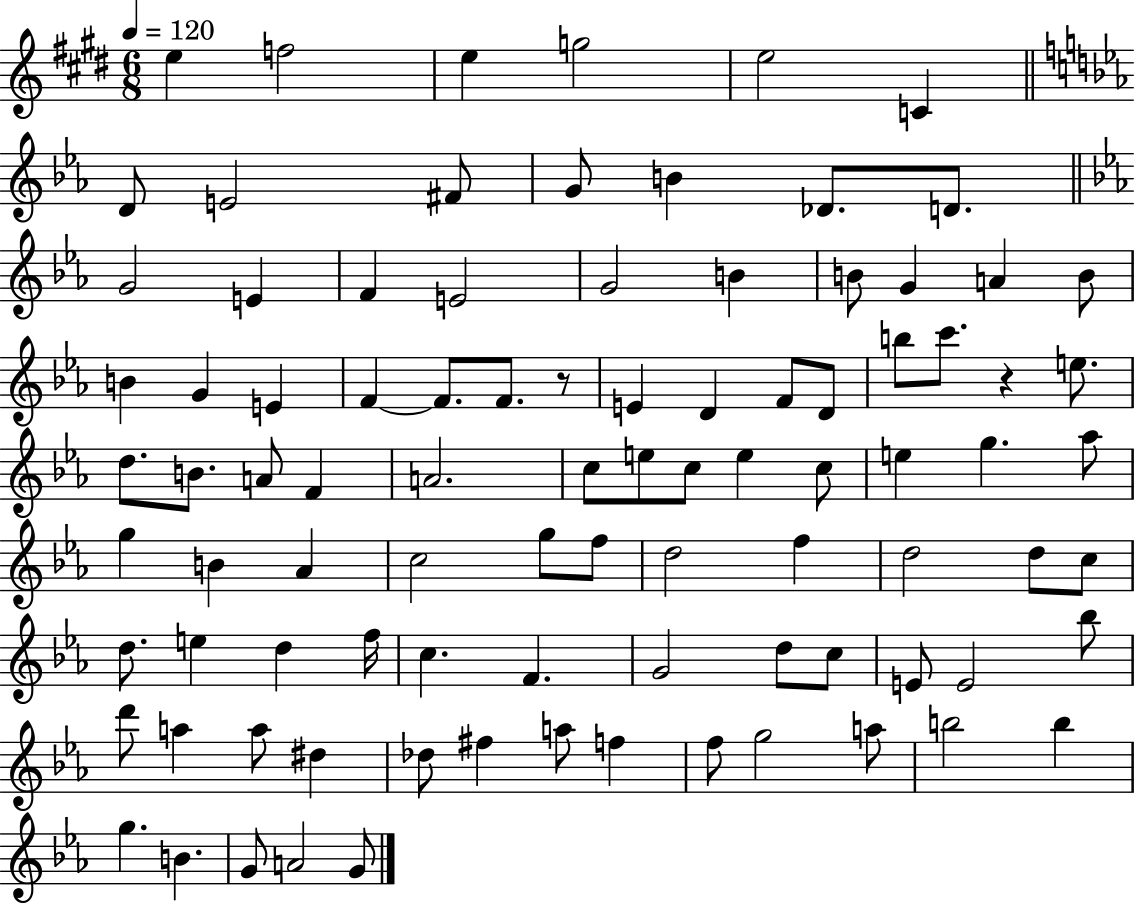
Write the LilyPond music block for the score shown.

{
  \clef treble
  \numericTimeSignature
  \time 6/8
  \key e \major
  \tempo 4 = 120
  e''4 f''2 | e''4 g''2 | e''2 c'4 | \bar "||" \break \key ees \major d'8 e'2 fis'8 | g'8 b'4 des'8. d'8. | \bar "||" \break \key ees \major g'2 e'4 | f'4 e'2 | g'2 b'4 | b'8 g'4 a'4 b'8 | \break b'4 g'4 e'4 | f'4~ f'8. f'8. r8 | e'4 d'4 f'8 d'8 | b''8 c'''8. r4 e''8. | \break d''8. b'8. a'8 f'4 | a'2. | c''8 e''8 c''8 e''4 c''8 | e''4 g''4. aes''8 | \break g''4 b'4 aes'4 | c''2 g''8 f''8 | d''2 f''4 | d''2 d''8 c''8 | \break d''8. e''4 d''4 f''16 | c''4. f'4. | g'2 d''8 c''8 | e'8 e'2 bes''8 | \break d'''8 a''4 a''8 dis''4 | des''8 fis''4 a''8 f''4 | f''8 g''2 a''8 | b''2 b''4 | \break g''4. b'4. | g'8 a'2 g'8 | \bar "|."
}